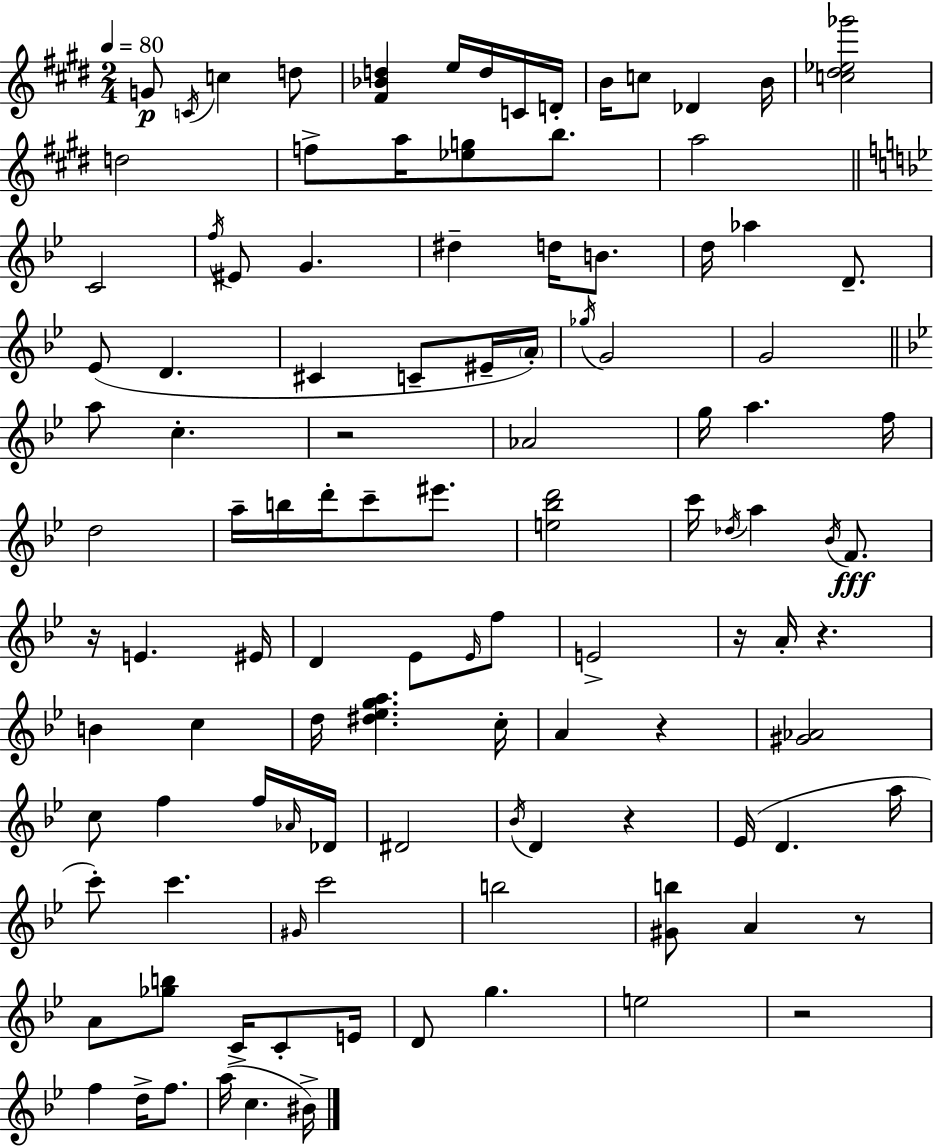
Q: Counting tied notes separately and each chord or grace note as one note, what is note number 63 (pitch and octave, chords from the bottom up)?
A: F5